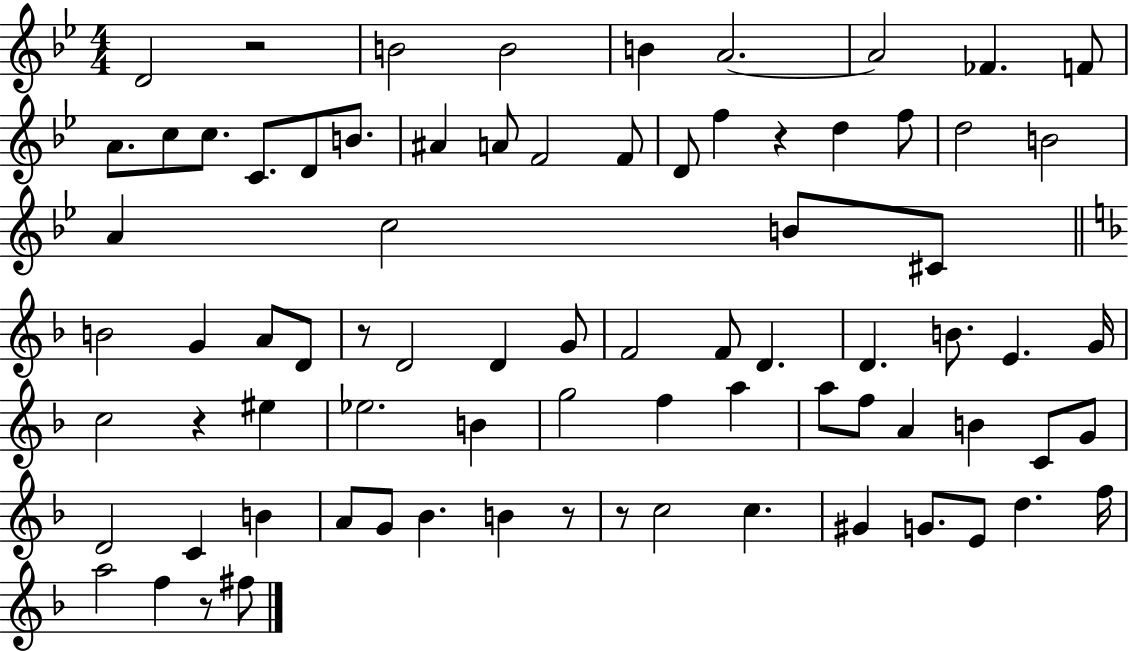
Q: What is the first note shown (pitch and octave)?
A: D4